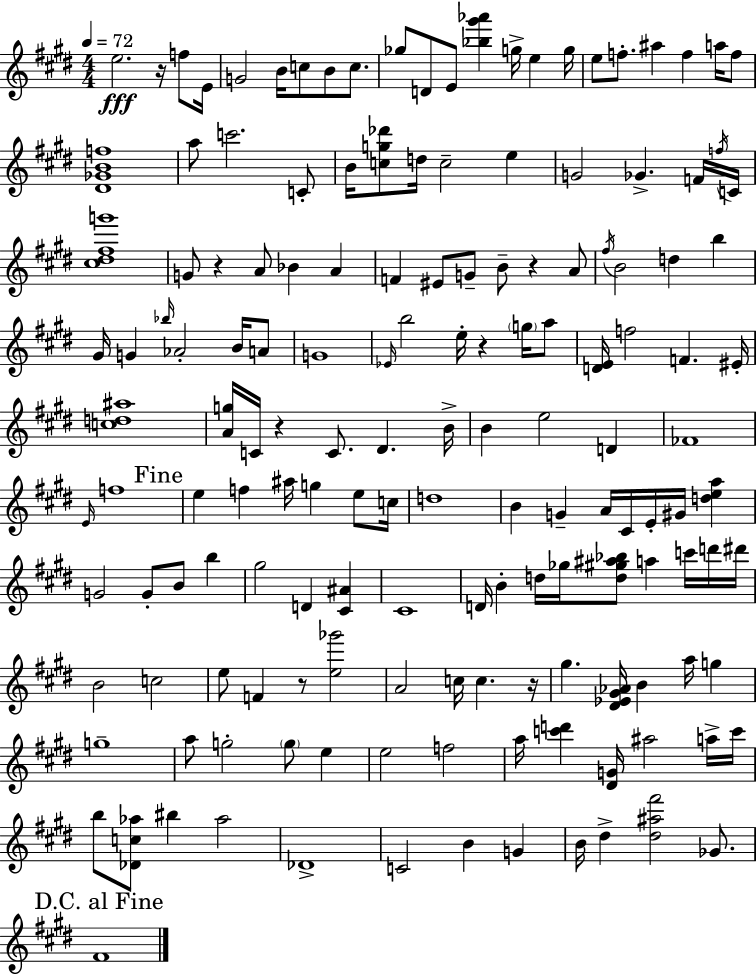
X:1
T:
M:4/4
L:1/8
Q:1/4=72
K:E
!fff!e6 z/2 =f E/2 | =G4 B/2 =c B =c3/2 | _g =D E [_b^g'_a']2 !accent!=g/2 e2 =g/2 | e .=f3/2 ^a2 =f2 =a/2 =f |
[D_GB=f]8 | a =c'6 .=C | B/2 [=c=g_d'] =d/2 !tenuto!=c4 e2 | =G4 !accent!_G3 =F/2 {/=f/2} =C/2 |
[cdf=g']8 | =G z2 A _B2 A2 | =F2 ^E !tenuto!=G !tenuto!B z2 A | {/f/2} B4 =d2 b2 |
G/2 =G2 {_b/2} ._A4 =B/2 =A | =G8 | {_E/2} b4 .=e/2 z2 =g/2 a | [=DE]/2 =f4 =F3 .^E/2 |
[=c=d^a]8 | [A=g]/2 =C/2 z2 =C3/2 D3 !accent!B/2 | B2 e4 =D2 | _F8 |
{E/2} =f8 "^Fine"| e2 =f2 ^a/2 =g2 e =c/2 | =d8 | B2 !tenuto!=G2 A/2 C/2 .E/2 ^G/2 [=dea]2 |
=G4 .=G B b2 | g4 =D2 [C^A]2 | C8 | =D/2 .B2 =d/2 _g/2 [=d^g^a_b] =a2 =c'/2 =d'/2 ^d'/2 |
B4 =c4 | e =F2 z [e_g']4 | A4 =c/2 =c3 z/2 | g3 [D_EG_A]/2 B2 =a/2 =g2 |
!tenuto!=g8 | a .=g4 =g e2 | e4 =f4 | a/2 [=c'=d']2 [^D=G]/2 ^a4 !accent!=a/2 =c'/2 |
b [_D=c_a] ^b2 _a4 | !accent!_D8 | =C4 B2 =G2 | B/2 !accent!d2 [d^af']4 _G3/2 |
F8 "^D.C. al Fine"|]